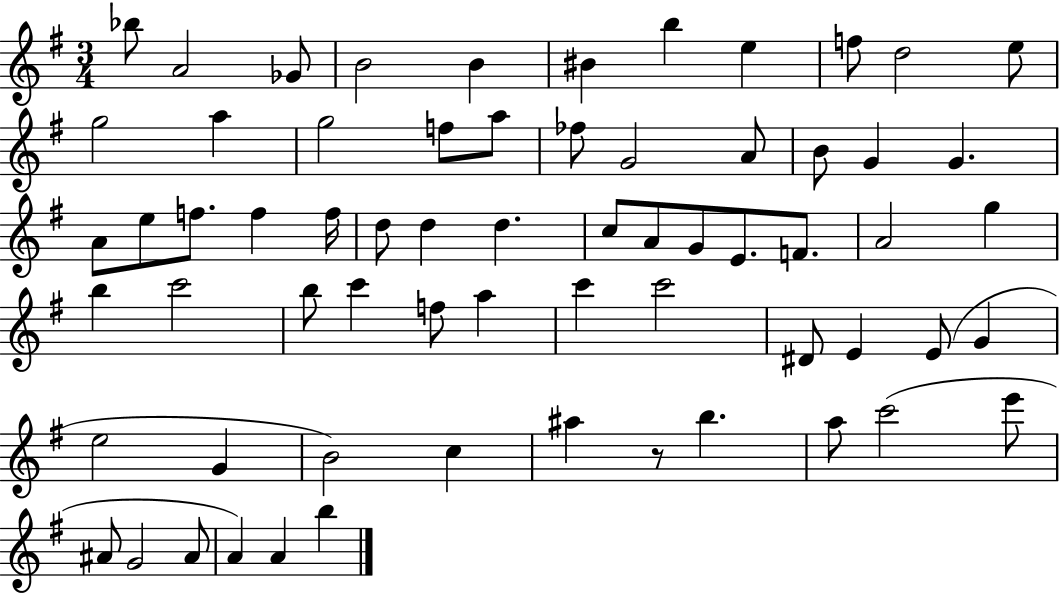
Bb5/e A4/h Gb4/e B4/h B4/q B#4/q B5/q E5/q F5/e D5/h E5/e G5/h A5/q G5/h F5/e A5/e Fb5/e G4/h A4/e B4/e G4/q G4/q. A4/e E5/e F5/e. F5/q F5/s D5/e D5/q D5/q. C5/e A4/e G4/e E4/e. F4/e. A4/h G5/q B5/q C6/h B5/e C6/q F5/e A5/q C6/q C6/h D#4/e E4/q E4/e G4/q E5/h G4/q B4/h C5/q A#5/q R/e B5/q. A5/e C6/h E6/e A#4/e G4/h A#4/e A4/q A4/q B5/q